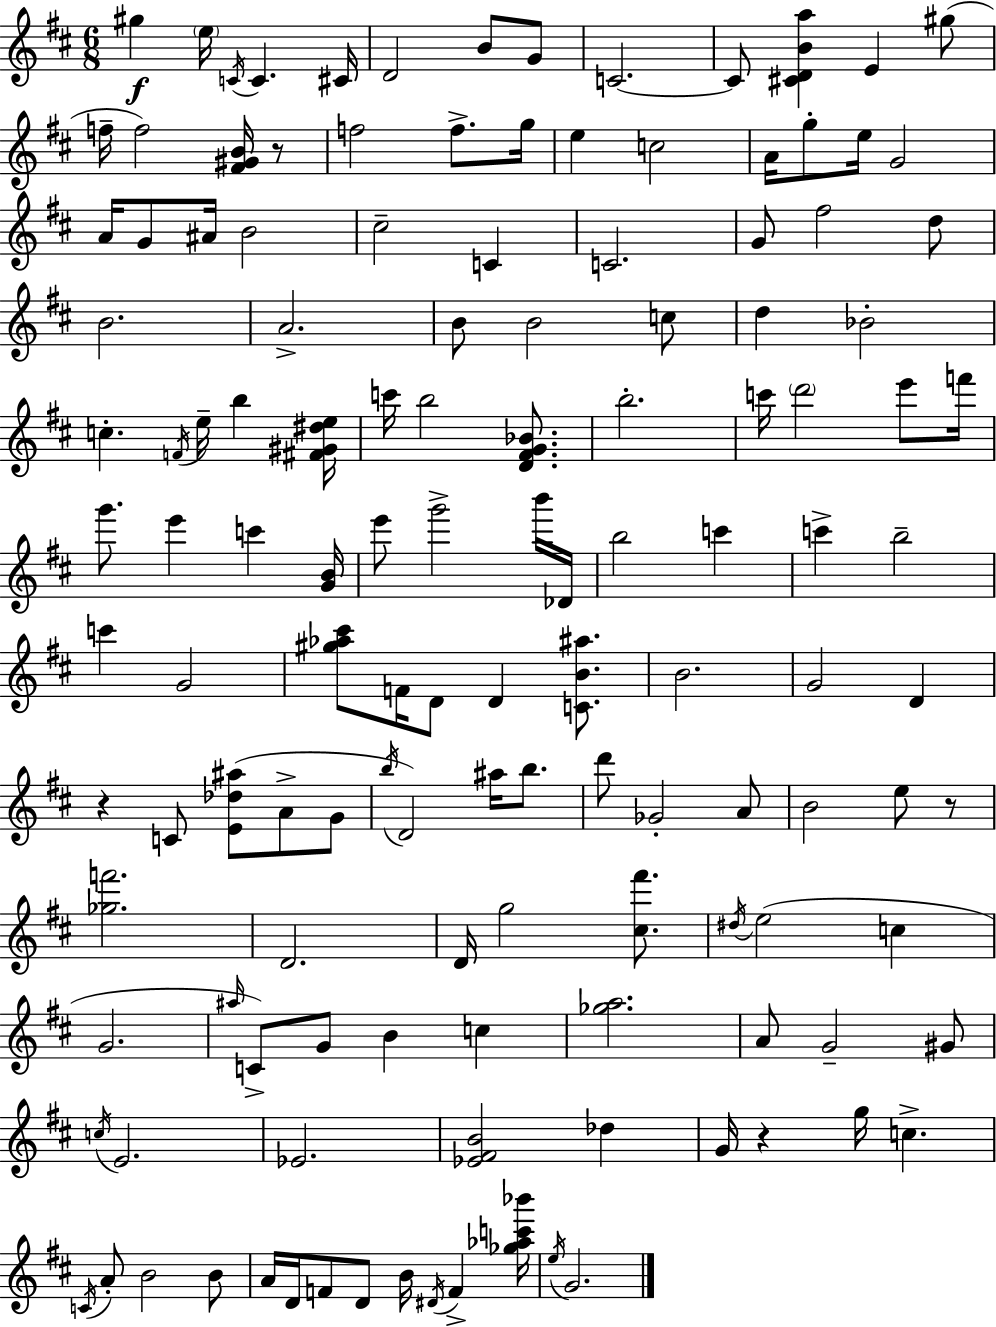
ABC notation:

X:1
T:
M:6/8
L:1/8
K:D
!f!^g2 e/2 {/=C/2} =C3 ^C/2 | D4 B G | =C6- | =C [^CDBa]2 E2 (^g |
!tenuto!=f/2 =f4) [^F^GB]/2 z | =f4 !accent!=f3/2 g/2 | e2 =c4 | A/2 .g e/2 G4 |
A/2 G ^A/2 B4 | !tenuto!c4 =C2 | =C6 | G f4 d |
B6 | !accent!A6 | B B4 =c | d2 ._B4 |
.=c3 {/=F/2} !tenuto!e/2 b2 [^F^G^de]/2 | =c'/2 b4 [DFG_B]3/2 | .b6 | =c'/2 d'4 e' =f'/2 |
g'3/2 e'2 =c'2 [GB]/2 | e' !accent!g'4 b'/2 _D/2 | b4 =c'2 | !accent!=c'2 !tenuto!b4 |
=c'2 G4 | [^g_ac'] =F/2 D D2 [=CB^a]3/2 | B6 | G4 D2 |
z2 =C ([E_d^a] !accent!=A G | {/b/2} D4) ^a/2 b3/2 | d' ._G4 A | B4 e z |
[_g=f']6 | D6 | D/2 g4 [cf']3/2 | {/^d/2} (e4 =c2 |
G6 | {^a/2} !accent!=C) G B2 =c2 | [_ga]6 | A !tenuto!G4 ^G |
{/=c/2} E6 | _E6 | [_EFB]4 _d2 | G/2 z2 g/2 !accent!=c3 |
{/=C/2} .A B4 B | A/2 D/2 =F D B/2 {/^D/2} !accent!=F2 [_g_a=c'_b']/2 | {/e/2} G6 |]